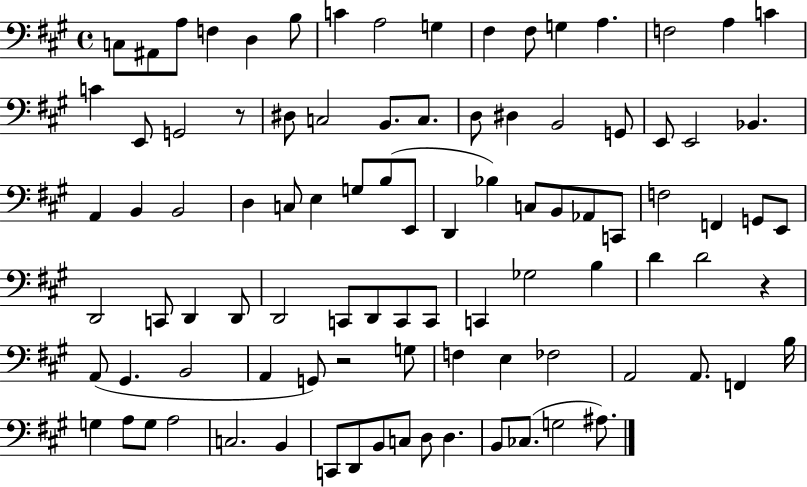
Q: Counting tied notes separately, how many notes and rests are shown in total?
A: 95